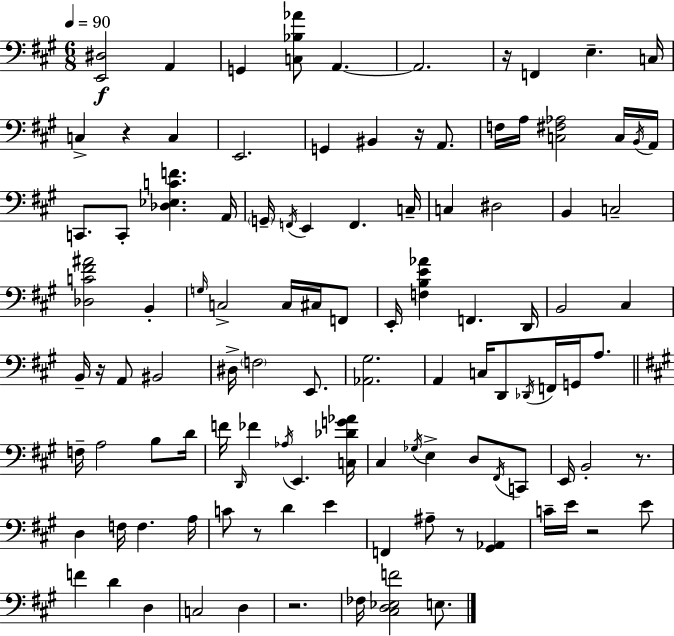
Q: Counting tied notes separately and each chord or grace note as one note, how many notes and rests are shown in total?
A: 109